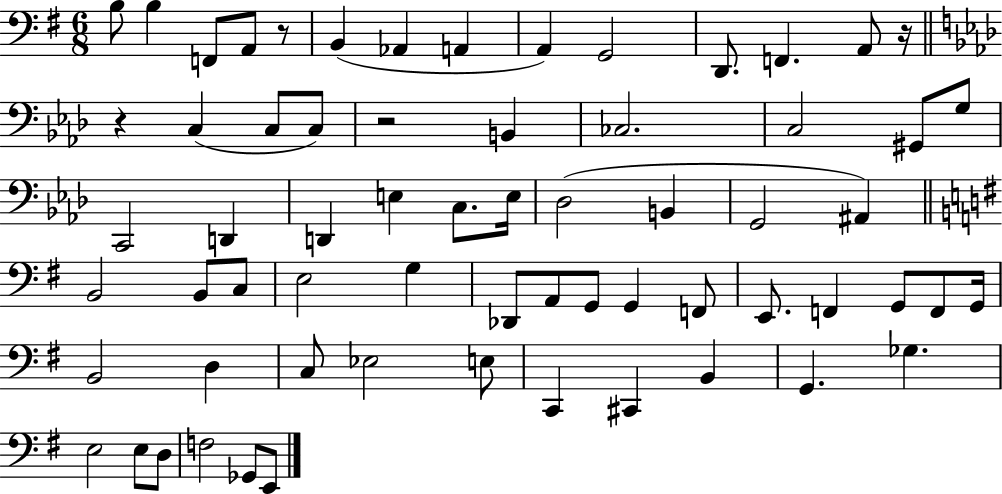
B3/e B3/q F2/e A2/e R/e B2/q Ab2/q A2/q A2/q G2/h D2/e. F2/q. A2/e R/s R/q C3/q C3/e C3/e R/h B2/q Cb3/h. C3/h G#2/e G3/e C2/h D2/q D2/q E3/q C3/e. E3/s Db3/h B2/q G2/h A#2/q B2/h B2/e C3/e E3/h G3/q Db2/e A2/e G2/e G2/q F2/e E2/e. F2/q G2/e F2/e G2/s B2/h D3/q C3/e Eb3/h E3/e C2/q C#2/q B2/q G2/q. Gb3/q. E3/h E3/e D3/e F3/h Gb2/e E2/e